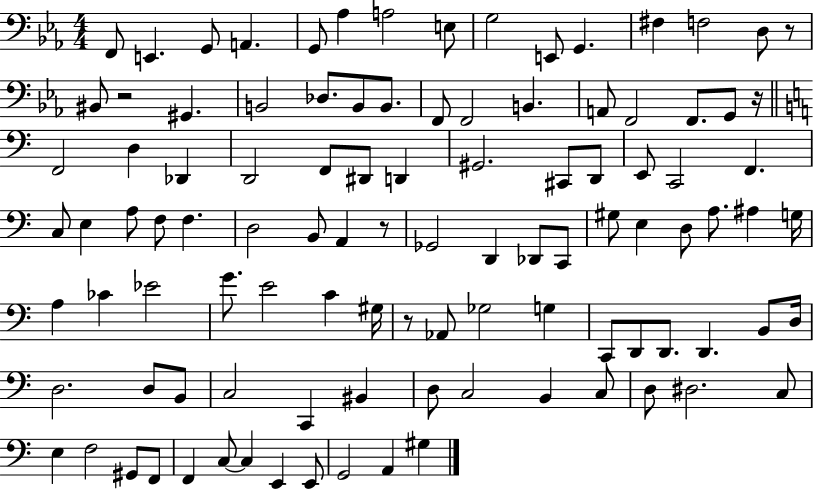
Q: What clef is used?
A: bass